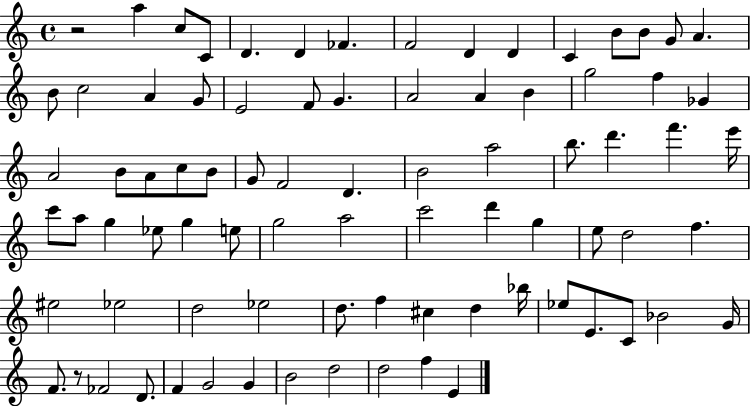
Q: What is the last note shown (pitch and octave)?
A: E4